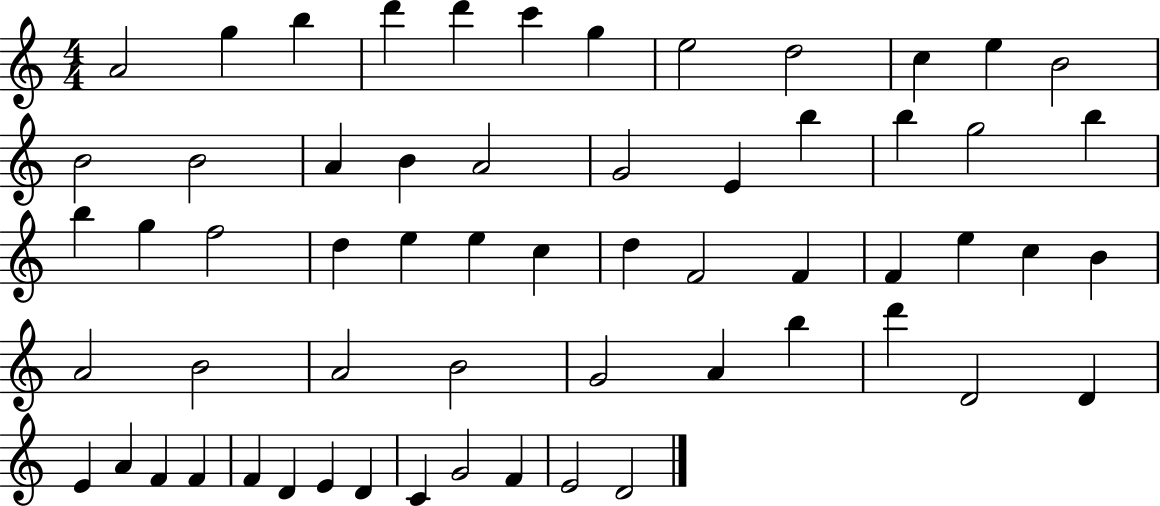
A4/h G5/q B5/q D6/q D6/q C6/q G5/q E5/h D5/h C5/q E5/q B4/h B4/h B4/h A4/q B4/q A4/h G4/h E4/q B5/q B5/q G5/h B5/q B5/q G5/q F5/h D5/q E5/q E5/q C5/q D5/q F4/h F4/q F4/q E5/q C5/q B4/q A4/h B4/h A4/h B4/h G4/h A4/q B5/q D6/q D4/h D4/q E4/q A4/q F4/q F4/q F4/q D4/q E4/q D4/q C4/q G4/h F4/q E4/h D4/h